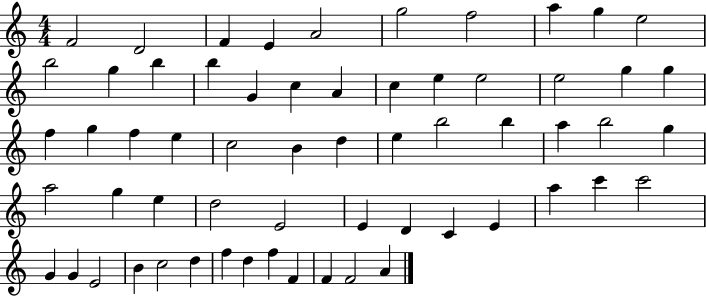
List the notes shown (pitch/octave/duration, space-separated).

F4/h D4/h F4/q E4/q A4/h G5/h F5/h A5/q G5/q E5/h B5/h G5/q B5/q B5/q G4/q C5/q A4/q C5/q E5/q E5/h E5/h G5/q G5/q F5/q G5/q F5/q E5/q C5/h B4/q D5/q E5/q B5/h B5/q A5/q B5/h G5/q A5/h G5/q E5/q D5/h E4/h E4/q D4/q C4/q E4/q A5/q C6/q C6/h G4/q G4/q E4/h B4/q C5/h D5/q F5/q D5/q F5/q F4/q F4/q F4/h A4/q